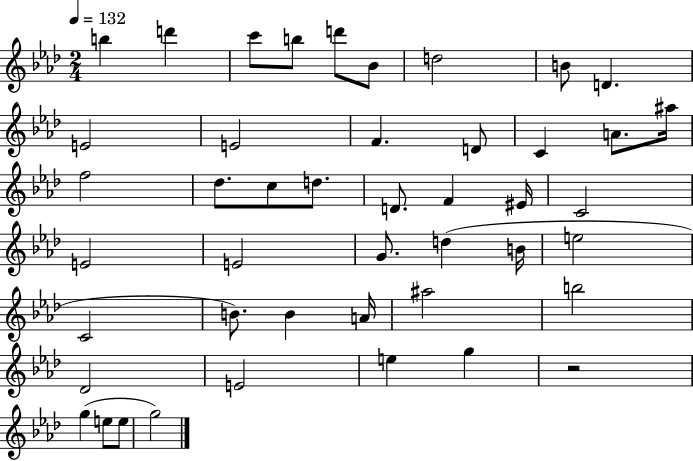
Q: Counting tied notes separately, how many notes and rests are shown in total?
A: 45